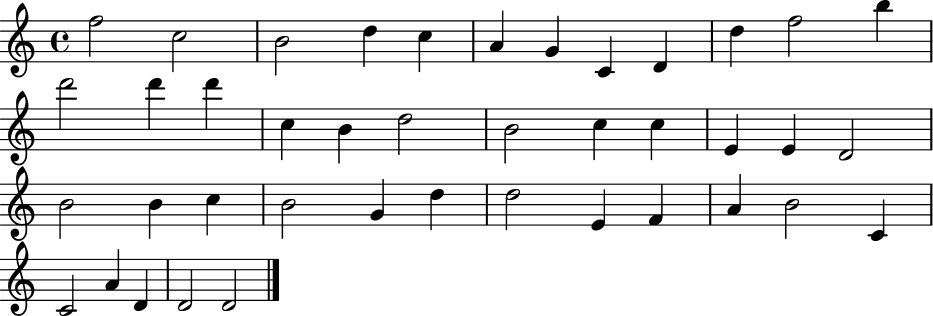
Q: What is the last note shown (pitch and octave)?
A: D4